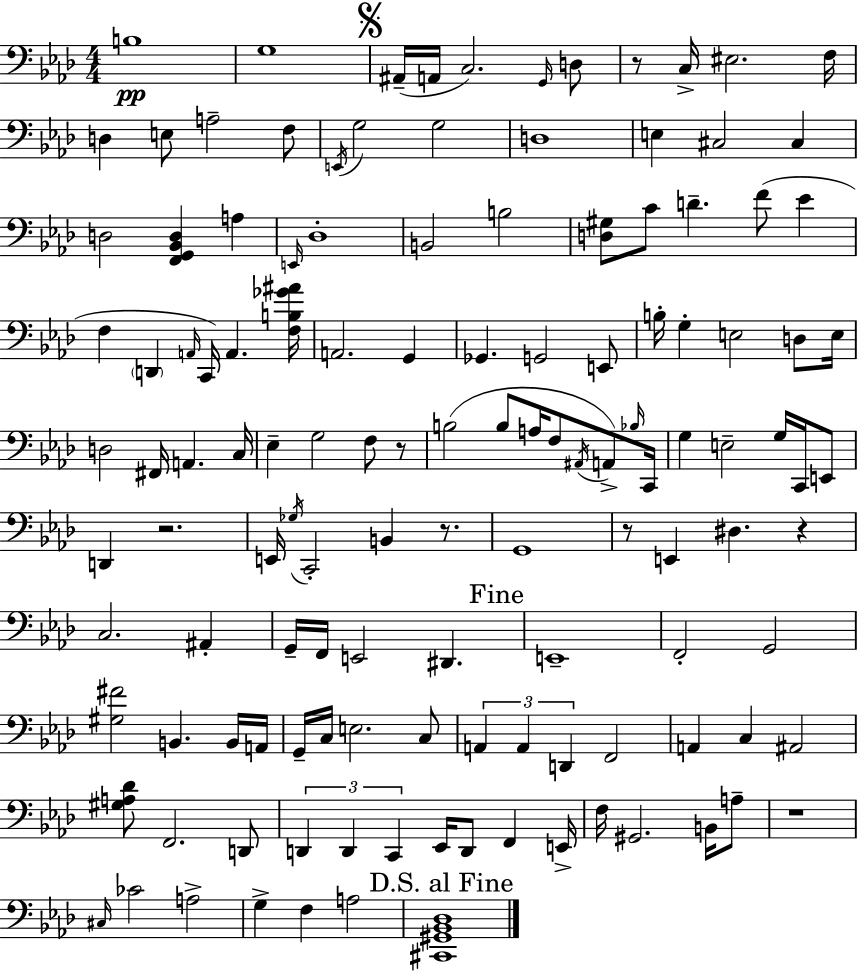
{
  \clef bass
  \numericTimeSignature
  \time 4/4
  \key f \minor
  b1\pp | g1 | \mark \markup { \musicglyph "scripts.segno" } ais,16--( a,16 c2.) \grace { g,16 } d8 | r8 c16-> eis2. f16 | \break d4 e8 a2-- f8 | \acciaccatura { e,16 } g2 g2 | d1 | e4 cis2 cis4 | \break d2 <f, g, bes, d>4 a4 | \grace { e,16 } des1-. | b,2 b2 | <d gis>8 c'8 d'4.-- f'8( ees'4 | \break f4 \parenthesize d,4 \grace { a,16 } c,16) a,4. <f b ges' ais'>16 | a,2. g,4 | ges,4. g,2 e,8 | b16-. g4-. e2 d8 e16 | \break d2 fis,16 a,4. c16 | ees4-- g2 f8 r8 | b2( b8 a16 f8 \acciaccatura { ais,16 } a,8->) \grace { bes16 } c,16 | g4 e2-- g16 c,16 e,8 | \break d,4 r2. | e,16 \acciaccatura { ges16 } c,2-. b,4 r8. | g,1 | r8 e,4 dis4. r4 | \break c2. ais,4-. | g,16-- f,16 e,2 dis,4. | \once \override Score.RehearsalMark.break-visibility = #begin-of-line-invisible \once \override Score.RehearsalMark.self-alignment-X = #RIGHT \mark "Fine" e,1-- | f,2-. g,2 | \break <gis fis'>2 b,4. b,16 a,16 | g,16-- c16 e2. c8 | \tuplet 3/2 { a,4 a,4 d,4 } f,2 | a,4 c4 ais,2 | \break <gis a des'>8 f,2. d,8 | \tuplet 3/2 { d,4 d,4 c,4 } ees,16 d,8 f,4 e,16-> | f16 gis,2. b,16 a8-- | r1 | \break \grace { cis16 } ces'2 a2-> | g4-> f4 a2 | <cis, gis, bes, des>1 | \once \override Score.RehearsalMark.break-visibility = #begin-of-line-invisible \once \override Score.RehearsalMark.self-alignment-X = #RIGHT \mark "D.S. al Fine" \bar "|."
}